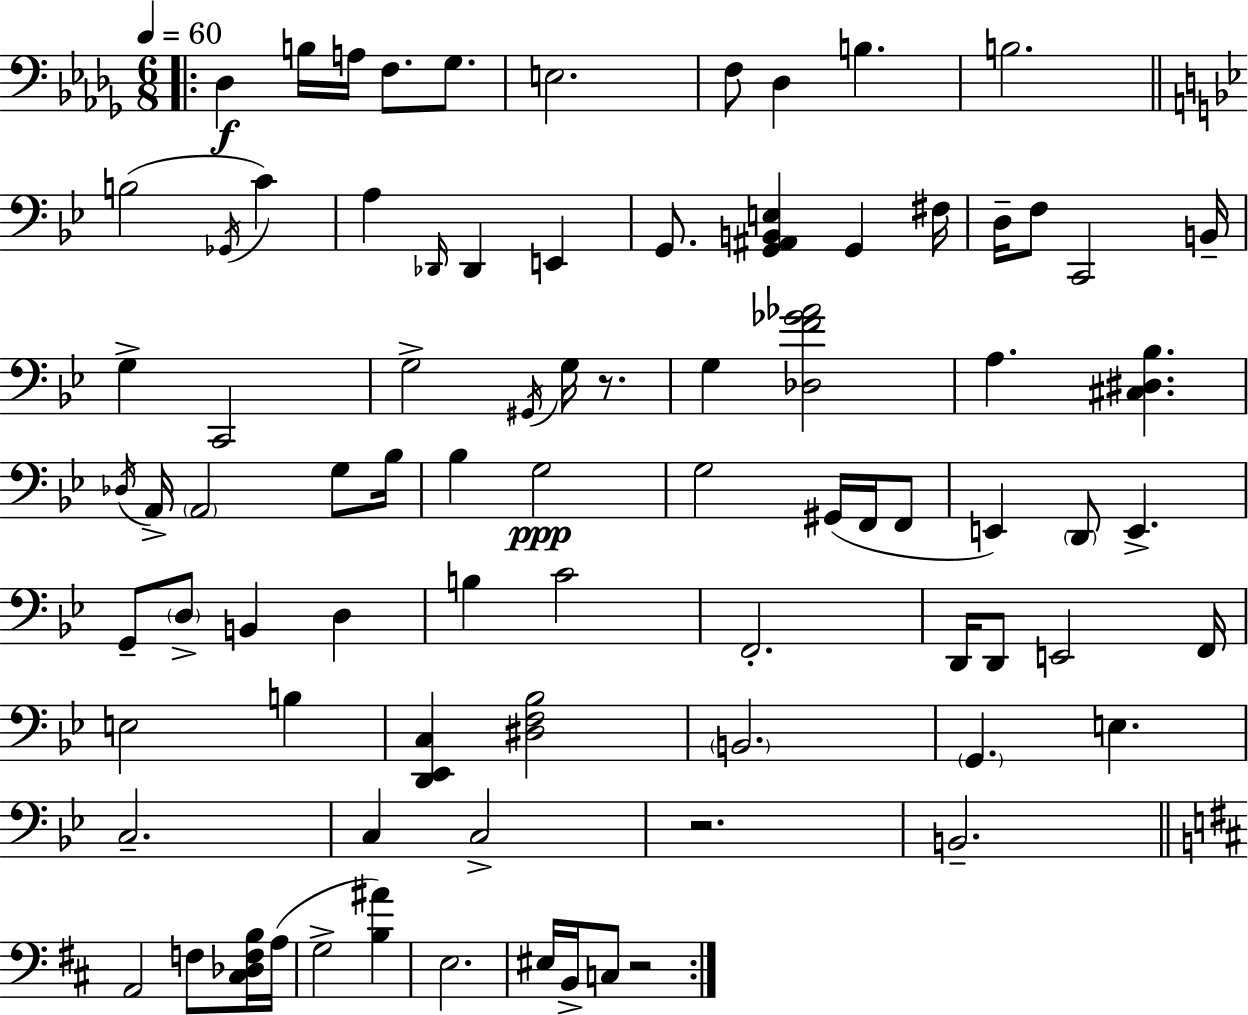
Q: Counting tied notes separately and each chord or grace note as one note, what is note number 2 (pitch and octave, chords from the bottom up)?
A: B3